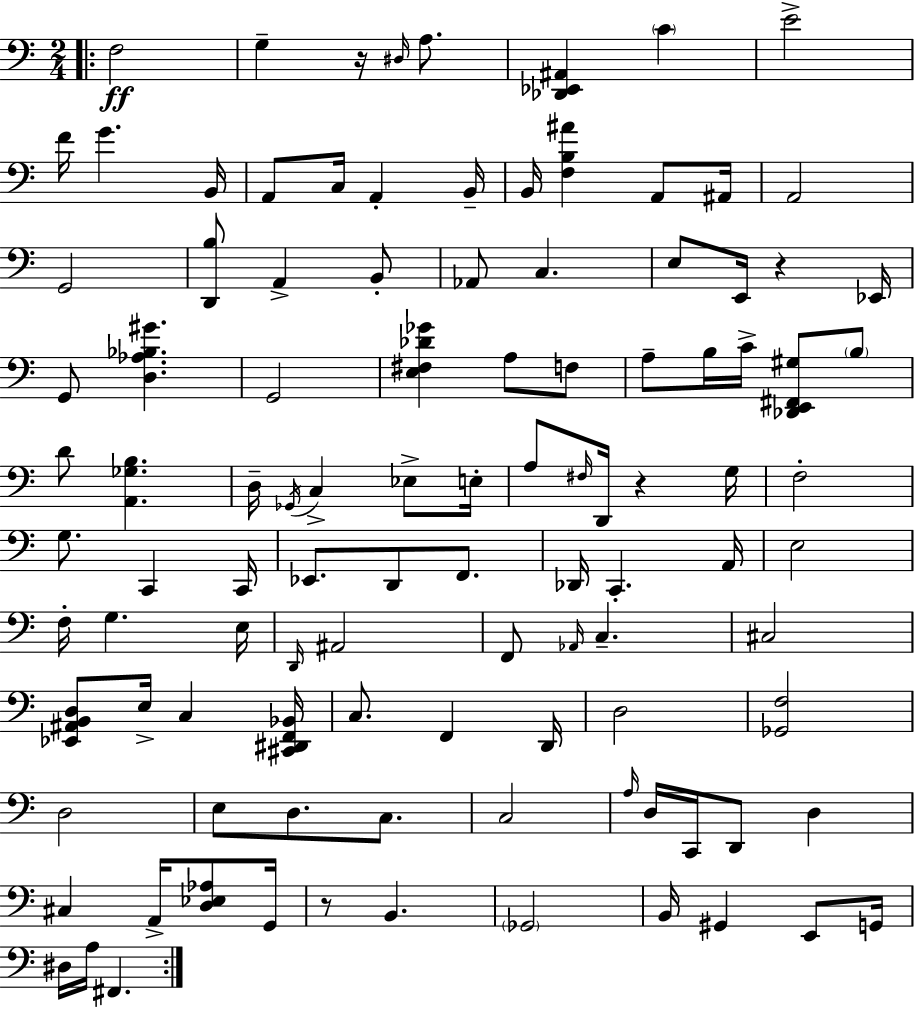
{
  \clef bass
  \numericTimeSignature
  \time 2/4
  \key a \minor
  \repeat volta 2 { \bar ".|:" f2\ff | g4-- r16 \grace { dis16 } a8. | <des, ees, ais,>4 \parenthesize c'4 | e'2-> | \break f'16 g'4. b,16 | a,8 c16 a,4-. b,16-- | b,16 <f b ais'>4 a,8 ais,16 | a,2 | \break g,2 | <d, b>8 a,4-> b,8-. | aes,8 c4. | e8 e,16 r4 ees,16 | \break g,8 <d aes bes gis'>4. | g,2 | <e fis des' ges'>4 a8 f8 | a8-- b16 c'16-> <des, e, fis, gis>8 \parenthesize b8 | \break d'8 <a, ges b>4. | d16-- \acciaccatura { ges,16 } c4-> ees8-> e16-. | a8 \grace { fis16 } d,16 r4 g16 | f2-. | \break g8. c,4 c,16 | ees,8. d,8 f,8. | des,16 c,4.-. a,16 | e2 | \break f16-. g4. e16 | \grace { d,16 } ais,2 | f,8 \grace { aes,16 } c4.-- | cis2 | \break <ees, ais, b, d>8 e16-> c4 <cis, dis, f, bes,>16 | c8. f,4 d,16 | d2 | <ges, f>2 | \break d2 | e8 d8. c8. | c2 | \grace { a16 } d16 c,16 d,8 d4 | \break cis4 a,16-> <d ees aes>8 g,16 | r8 b,4. | \parenthesize ges,2 | b,16 gis,4 e,8 g,16 | \break dis16 a16 fis,4. | }
}